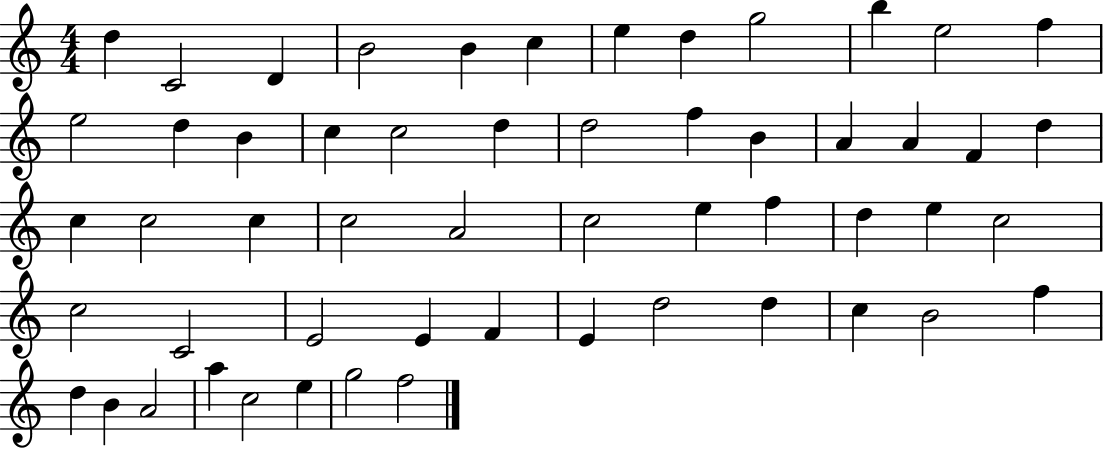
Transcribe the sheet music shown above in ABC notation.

X:1
T:
M:4/4
L:1/8
K:C
d2 C4 D2 | B4 B2 c2 | e2 d2 g4 | b2 e4 f2 |
e4 d2 B2 | c2 c4 d2 | d4 f2 B2 | A2 A2 F2 d2 |
c2 c4 c2 | c4 A4 | c4 e2 f2 | d2 e2 c4 |
c4 C4 | E4 E2 F2 | E2 d4 d2 | c2 B4 f2 |
d2 B2 A4 | a2 c4 e2 | g4 f4 |]